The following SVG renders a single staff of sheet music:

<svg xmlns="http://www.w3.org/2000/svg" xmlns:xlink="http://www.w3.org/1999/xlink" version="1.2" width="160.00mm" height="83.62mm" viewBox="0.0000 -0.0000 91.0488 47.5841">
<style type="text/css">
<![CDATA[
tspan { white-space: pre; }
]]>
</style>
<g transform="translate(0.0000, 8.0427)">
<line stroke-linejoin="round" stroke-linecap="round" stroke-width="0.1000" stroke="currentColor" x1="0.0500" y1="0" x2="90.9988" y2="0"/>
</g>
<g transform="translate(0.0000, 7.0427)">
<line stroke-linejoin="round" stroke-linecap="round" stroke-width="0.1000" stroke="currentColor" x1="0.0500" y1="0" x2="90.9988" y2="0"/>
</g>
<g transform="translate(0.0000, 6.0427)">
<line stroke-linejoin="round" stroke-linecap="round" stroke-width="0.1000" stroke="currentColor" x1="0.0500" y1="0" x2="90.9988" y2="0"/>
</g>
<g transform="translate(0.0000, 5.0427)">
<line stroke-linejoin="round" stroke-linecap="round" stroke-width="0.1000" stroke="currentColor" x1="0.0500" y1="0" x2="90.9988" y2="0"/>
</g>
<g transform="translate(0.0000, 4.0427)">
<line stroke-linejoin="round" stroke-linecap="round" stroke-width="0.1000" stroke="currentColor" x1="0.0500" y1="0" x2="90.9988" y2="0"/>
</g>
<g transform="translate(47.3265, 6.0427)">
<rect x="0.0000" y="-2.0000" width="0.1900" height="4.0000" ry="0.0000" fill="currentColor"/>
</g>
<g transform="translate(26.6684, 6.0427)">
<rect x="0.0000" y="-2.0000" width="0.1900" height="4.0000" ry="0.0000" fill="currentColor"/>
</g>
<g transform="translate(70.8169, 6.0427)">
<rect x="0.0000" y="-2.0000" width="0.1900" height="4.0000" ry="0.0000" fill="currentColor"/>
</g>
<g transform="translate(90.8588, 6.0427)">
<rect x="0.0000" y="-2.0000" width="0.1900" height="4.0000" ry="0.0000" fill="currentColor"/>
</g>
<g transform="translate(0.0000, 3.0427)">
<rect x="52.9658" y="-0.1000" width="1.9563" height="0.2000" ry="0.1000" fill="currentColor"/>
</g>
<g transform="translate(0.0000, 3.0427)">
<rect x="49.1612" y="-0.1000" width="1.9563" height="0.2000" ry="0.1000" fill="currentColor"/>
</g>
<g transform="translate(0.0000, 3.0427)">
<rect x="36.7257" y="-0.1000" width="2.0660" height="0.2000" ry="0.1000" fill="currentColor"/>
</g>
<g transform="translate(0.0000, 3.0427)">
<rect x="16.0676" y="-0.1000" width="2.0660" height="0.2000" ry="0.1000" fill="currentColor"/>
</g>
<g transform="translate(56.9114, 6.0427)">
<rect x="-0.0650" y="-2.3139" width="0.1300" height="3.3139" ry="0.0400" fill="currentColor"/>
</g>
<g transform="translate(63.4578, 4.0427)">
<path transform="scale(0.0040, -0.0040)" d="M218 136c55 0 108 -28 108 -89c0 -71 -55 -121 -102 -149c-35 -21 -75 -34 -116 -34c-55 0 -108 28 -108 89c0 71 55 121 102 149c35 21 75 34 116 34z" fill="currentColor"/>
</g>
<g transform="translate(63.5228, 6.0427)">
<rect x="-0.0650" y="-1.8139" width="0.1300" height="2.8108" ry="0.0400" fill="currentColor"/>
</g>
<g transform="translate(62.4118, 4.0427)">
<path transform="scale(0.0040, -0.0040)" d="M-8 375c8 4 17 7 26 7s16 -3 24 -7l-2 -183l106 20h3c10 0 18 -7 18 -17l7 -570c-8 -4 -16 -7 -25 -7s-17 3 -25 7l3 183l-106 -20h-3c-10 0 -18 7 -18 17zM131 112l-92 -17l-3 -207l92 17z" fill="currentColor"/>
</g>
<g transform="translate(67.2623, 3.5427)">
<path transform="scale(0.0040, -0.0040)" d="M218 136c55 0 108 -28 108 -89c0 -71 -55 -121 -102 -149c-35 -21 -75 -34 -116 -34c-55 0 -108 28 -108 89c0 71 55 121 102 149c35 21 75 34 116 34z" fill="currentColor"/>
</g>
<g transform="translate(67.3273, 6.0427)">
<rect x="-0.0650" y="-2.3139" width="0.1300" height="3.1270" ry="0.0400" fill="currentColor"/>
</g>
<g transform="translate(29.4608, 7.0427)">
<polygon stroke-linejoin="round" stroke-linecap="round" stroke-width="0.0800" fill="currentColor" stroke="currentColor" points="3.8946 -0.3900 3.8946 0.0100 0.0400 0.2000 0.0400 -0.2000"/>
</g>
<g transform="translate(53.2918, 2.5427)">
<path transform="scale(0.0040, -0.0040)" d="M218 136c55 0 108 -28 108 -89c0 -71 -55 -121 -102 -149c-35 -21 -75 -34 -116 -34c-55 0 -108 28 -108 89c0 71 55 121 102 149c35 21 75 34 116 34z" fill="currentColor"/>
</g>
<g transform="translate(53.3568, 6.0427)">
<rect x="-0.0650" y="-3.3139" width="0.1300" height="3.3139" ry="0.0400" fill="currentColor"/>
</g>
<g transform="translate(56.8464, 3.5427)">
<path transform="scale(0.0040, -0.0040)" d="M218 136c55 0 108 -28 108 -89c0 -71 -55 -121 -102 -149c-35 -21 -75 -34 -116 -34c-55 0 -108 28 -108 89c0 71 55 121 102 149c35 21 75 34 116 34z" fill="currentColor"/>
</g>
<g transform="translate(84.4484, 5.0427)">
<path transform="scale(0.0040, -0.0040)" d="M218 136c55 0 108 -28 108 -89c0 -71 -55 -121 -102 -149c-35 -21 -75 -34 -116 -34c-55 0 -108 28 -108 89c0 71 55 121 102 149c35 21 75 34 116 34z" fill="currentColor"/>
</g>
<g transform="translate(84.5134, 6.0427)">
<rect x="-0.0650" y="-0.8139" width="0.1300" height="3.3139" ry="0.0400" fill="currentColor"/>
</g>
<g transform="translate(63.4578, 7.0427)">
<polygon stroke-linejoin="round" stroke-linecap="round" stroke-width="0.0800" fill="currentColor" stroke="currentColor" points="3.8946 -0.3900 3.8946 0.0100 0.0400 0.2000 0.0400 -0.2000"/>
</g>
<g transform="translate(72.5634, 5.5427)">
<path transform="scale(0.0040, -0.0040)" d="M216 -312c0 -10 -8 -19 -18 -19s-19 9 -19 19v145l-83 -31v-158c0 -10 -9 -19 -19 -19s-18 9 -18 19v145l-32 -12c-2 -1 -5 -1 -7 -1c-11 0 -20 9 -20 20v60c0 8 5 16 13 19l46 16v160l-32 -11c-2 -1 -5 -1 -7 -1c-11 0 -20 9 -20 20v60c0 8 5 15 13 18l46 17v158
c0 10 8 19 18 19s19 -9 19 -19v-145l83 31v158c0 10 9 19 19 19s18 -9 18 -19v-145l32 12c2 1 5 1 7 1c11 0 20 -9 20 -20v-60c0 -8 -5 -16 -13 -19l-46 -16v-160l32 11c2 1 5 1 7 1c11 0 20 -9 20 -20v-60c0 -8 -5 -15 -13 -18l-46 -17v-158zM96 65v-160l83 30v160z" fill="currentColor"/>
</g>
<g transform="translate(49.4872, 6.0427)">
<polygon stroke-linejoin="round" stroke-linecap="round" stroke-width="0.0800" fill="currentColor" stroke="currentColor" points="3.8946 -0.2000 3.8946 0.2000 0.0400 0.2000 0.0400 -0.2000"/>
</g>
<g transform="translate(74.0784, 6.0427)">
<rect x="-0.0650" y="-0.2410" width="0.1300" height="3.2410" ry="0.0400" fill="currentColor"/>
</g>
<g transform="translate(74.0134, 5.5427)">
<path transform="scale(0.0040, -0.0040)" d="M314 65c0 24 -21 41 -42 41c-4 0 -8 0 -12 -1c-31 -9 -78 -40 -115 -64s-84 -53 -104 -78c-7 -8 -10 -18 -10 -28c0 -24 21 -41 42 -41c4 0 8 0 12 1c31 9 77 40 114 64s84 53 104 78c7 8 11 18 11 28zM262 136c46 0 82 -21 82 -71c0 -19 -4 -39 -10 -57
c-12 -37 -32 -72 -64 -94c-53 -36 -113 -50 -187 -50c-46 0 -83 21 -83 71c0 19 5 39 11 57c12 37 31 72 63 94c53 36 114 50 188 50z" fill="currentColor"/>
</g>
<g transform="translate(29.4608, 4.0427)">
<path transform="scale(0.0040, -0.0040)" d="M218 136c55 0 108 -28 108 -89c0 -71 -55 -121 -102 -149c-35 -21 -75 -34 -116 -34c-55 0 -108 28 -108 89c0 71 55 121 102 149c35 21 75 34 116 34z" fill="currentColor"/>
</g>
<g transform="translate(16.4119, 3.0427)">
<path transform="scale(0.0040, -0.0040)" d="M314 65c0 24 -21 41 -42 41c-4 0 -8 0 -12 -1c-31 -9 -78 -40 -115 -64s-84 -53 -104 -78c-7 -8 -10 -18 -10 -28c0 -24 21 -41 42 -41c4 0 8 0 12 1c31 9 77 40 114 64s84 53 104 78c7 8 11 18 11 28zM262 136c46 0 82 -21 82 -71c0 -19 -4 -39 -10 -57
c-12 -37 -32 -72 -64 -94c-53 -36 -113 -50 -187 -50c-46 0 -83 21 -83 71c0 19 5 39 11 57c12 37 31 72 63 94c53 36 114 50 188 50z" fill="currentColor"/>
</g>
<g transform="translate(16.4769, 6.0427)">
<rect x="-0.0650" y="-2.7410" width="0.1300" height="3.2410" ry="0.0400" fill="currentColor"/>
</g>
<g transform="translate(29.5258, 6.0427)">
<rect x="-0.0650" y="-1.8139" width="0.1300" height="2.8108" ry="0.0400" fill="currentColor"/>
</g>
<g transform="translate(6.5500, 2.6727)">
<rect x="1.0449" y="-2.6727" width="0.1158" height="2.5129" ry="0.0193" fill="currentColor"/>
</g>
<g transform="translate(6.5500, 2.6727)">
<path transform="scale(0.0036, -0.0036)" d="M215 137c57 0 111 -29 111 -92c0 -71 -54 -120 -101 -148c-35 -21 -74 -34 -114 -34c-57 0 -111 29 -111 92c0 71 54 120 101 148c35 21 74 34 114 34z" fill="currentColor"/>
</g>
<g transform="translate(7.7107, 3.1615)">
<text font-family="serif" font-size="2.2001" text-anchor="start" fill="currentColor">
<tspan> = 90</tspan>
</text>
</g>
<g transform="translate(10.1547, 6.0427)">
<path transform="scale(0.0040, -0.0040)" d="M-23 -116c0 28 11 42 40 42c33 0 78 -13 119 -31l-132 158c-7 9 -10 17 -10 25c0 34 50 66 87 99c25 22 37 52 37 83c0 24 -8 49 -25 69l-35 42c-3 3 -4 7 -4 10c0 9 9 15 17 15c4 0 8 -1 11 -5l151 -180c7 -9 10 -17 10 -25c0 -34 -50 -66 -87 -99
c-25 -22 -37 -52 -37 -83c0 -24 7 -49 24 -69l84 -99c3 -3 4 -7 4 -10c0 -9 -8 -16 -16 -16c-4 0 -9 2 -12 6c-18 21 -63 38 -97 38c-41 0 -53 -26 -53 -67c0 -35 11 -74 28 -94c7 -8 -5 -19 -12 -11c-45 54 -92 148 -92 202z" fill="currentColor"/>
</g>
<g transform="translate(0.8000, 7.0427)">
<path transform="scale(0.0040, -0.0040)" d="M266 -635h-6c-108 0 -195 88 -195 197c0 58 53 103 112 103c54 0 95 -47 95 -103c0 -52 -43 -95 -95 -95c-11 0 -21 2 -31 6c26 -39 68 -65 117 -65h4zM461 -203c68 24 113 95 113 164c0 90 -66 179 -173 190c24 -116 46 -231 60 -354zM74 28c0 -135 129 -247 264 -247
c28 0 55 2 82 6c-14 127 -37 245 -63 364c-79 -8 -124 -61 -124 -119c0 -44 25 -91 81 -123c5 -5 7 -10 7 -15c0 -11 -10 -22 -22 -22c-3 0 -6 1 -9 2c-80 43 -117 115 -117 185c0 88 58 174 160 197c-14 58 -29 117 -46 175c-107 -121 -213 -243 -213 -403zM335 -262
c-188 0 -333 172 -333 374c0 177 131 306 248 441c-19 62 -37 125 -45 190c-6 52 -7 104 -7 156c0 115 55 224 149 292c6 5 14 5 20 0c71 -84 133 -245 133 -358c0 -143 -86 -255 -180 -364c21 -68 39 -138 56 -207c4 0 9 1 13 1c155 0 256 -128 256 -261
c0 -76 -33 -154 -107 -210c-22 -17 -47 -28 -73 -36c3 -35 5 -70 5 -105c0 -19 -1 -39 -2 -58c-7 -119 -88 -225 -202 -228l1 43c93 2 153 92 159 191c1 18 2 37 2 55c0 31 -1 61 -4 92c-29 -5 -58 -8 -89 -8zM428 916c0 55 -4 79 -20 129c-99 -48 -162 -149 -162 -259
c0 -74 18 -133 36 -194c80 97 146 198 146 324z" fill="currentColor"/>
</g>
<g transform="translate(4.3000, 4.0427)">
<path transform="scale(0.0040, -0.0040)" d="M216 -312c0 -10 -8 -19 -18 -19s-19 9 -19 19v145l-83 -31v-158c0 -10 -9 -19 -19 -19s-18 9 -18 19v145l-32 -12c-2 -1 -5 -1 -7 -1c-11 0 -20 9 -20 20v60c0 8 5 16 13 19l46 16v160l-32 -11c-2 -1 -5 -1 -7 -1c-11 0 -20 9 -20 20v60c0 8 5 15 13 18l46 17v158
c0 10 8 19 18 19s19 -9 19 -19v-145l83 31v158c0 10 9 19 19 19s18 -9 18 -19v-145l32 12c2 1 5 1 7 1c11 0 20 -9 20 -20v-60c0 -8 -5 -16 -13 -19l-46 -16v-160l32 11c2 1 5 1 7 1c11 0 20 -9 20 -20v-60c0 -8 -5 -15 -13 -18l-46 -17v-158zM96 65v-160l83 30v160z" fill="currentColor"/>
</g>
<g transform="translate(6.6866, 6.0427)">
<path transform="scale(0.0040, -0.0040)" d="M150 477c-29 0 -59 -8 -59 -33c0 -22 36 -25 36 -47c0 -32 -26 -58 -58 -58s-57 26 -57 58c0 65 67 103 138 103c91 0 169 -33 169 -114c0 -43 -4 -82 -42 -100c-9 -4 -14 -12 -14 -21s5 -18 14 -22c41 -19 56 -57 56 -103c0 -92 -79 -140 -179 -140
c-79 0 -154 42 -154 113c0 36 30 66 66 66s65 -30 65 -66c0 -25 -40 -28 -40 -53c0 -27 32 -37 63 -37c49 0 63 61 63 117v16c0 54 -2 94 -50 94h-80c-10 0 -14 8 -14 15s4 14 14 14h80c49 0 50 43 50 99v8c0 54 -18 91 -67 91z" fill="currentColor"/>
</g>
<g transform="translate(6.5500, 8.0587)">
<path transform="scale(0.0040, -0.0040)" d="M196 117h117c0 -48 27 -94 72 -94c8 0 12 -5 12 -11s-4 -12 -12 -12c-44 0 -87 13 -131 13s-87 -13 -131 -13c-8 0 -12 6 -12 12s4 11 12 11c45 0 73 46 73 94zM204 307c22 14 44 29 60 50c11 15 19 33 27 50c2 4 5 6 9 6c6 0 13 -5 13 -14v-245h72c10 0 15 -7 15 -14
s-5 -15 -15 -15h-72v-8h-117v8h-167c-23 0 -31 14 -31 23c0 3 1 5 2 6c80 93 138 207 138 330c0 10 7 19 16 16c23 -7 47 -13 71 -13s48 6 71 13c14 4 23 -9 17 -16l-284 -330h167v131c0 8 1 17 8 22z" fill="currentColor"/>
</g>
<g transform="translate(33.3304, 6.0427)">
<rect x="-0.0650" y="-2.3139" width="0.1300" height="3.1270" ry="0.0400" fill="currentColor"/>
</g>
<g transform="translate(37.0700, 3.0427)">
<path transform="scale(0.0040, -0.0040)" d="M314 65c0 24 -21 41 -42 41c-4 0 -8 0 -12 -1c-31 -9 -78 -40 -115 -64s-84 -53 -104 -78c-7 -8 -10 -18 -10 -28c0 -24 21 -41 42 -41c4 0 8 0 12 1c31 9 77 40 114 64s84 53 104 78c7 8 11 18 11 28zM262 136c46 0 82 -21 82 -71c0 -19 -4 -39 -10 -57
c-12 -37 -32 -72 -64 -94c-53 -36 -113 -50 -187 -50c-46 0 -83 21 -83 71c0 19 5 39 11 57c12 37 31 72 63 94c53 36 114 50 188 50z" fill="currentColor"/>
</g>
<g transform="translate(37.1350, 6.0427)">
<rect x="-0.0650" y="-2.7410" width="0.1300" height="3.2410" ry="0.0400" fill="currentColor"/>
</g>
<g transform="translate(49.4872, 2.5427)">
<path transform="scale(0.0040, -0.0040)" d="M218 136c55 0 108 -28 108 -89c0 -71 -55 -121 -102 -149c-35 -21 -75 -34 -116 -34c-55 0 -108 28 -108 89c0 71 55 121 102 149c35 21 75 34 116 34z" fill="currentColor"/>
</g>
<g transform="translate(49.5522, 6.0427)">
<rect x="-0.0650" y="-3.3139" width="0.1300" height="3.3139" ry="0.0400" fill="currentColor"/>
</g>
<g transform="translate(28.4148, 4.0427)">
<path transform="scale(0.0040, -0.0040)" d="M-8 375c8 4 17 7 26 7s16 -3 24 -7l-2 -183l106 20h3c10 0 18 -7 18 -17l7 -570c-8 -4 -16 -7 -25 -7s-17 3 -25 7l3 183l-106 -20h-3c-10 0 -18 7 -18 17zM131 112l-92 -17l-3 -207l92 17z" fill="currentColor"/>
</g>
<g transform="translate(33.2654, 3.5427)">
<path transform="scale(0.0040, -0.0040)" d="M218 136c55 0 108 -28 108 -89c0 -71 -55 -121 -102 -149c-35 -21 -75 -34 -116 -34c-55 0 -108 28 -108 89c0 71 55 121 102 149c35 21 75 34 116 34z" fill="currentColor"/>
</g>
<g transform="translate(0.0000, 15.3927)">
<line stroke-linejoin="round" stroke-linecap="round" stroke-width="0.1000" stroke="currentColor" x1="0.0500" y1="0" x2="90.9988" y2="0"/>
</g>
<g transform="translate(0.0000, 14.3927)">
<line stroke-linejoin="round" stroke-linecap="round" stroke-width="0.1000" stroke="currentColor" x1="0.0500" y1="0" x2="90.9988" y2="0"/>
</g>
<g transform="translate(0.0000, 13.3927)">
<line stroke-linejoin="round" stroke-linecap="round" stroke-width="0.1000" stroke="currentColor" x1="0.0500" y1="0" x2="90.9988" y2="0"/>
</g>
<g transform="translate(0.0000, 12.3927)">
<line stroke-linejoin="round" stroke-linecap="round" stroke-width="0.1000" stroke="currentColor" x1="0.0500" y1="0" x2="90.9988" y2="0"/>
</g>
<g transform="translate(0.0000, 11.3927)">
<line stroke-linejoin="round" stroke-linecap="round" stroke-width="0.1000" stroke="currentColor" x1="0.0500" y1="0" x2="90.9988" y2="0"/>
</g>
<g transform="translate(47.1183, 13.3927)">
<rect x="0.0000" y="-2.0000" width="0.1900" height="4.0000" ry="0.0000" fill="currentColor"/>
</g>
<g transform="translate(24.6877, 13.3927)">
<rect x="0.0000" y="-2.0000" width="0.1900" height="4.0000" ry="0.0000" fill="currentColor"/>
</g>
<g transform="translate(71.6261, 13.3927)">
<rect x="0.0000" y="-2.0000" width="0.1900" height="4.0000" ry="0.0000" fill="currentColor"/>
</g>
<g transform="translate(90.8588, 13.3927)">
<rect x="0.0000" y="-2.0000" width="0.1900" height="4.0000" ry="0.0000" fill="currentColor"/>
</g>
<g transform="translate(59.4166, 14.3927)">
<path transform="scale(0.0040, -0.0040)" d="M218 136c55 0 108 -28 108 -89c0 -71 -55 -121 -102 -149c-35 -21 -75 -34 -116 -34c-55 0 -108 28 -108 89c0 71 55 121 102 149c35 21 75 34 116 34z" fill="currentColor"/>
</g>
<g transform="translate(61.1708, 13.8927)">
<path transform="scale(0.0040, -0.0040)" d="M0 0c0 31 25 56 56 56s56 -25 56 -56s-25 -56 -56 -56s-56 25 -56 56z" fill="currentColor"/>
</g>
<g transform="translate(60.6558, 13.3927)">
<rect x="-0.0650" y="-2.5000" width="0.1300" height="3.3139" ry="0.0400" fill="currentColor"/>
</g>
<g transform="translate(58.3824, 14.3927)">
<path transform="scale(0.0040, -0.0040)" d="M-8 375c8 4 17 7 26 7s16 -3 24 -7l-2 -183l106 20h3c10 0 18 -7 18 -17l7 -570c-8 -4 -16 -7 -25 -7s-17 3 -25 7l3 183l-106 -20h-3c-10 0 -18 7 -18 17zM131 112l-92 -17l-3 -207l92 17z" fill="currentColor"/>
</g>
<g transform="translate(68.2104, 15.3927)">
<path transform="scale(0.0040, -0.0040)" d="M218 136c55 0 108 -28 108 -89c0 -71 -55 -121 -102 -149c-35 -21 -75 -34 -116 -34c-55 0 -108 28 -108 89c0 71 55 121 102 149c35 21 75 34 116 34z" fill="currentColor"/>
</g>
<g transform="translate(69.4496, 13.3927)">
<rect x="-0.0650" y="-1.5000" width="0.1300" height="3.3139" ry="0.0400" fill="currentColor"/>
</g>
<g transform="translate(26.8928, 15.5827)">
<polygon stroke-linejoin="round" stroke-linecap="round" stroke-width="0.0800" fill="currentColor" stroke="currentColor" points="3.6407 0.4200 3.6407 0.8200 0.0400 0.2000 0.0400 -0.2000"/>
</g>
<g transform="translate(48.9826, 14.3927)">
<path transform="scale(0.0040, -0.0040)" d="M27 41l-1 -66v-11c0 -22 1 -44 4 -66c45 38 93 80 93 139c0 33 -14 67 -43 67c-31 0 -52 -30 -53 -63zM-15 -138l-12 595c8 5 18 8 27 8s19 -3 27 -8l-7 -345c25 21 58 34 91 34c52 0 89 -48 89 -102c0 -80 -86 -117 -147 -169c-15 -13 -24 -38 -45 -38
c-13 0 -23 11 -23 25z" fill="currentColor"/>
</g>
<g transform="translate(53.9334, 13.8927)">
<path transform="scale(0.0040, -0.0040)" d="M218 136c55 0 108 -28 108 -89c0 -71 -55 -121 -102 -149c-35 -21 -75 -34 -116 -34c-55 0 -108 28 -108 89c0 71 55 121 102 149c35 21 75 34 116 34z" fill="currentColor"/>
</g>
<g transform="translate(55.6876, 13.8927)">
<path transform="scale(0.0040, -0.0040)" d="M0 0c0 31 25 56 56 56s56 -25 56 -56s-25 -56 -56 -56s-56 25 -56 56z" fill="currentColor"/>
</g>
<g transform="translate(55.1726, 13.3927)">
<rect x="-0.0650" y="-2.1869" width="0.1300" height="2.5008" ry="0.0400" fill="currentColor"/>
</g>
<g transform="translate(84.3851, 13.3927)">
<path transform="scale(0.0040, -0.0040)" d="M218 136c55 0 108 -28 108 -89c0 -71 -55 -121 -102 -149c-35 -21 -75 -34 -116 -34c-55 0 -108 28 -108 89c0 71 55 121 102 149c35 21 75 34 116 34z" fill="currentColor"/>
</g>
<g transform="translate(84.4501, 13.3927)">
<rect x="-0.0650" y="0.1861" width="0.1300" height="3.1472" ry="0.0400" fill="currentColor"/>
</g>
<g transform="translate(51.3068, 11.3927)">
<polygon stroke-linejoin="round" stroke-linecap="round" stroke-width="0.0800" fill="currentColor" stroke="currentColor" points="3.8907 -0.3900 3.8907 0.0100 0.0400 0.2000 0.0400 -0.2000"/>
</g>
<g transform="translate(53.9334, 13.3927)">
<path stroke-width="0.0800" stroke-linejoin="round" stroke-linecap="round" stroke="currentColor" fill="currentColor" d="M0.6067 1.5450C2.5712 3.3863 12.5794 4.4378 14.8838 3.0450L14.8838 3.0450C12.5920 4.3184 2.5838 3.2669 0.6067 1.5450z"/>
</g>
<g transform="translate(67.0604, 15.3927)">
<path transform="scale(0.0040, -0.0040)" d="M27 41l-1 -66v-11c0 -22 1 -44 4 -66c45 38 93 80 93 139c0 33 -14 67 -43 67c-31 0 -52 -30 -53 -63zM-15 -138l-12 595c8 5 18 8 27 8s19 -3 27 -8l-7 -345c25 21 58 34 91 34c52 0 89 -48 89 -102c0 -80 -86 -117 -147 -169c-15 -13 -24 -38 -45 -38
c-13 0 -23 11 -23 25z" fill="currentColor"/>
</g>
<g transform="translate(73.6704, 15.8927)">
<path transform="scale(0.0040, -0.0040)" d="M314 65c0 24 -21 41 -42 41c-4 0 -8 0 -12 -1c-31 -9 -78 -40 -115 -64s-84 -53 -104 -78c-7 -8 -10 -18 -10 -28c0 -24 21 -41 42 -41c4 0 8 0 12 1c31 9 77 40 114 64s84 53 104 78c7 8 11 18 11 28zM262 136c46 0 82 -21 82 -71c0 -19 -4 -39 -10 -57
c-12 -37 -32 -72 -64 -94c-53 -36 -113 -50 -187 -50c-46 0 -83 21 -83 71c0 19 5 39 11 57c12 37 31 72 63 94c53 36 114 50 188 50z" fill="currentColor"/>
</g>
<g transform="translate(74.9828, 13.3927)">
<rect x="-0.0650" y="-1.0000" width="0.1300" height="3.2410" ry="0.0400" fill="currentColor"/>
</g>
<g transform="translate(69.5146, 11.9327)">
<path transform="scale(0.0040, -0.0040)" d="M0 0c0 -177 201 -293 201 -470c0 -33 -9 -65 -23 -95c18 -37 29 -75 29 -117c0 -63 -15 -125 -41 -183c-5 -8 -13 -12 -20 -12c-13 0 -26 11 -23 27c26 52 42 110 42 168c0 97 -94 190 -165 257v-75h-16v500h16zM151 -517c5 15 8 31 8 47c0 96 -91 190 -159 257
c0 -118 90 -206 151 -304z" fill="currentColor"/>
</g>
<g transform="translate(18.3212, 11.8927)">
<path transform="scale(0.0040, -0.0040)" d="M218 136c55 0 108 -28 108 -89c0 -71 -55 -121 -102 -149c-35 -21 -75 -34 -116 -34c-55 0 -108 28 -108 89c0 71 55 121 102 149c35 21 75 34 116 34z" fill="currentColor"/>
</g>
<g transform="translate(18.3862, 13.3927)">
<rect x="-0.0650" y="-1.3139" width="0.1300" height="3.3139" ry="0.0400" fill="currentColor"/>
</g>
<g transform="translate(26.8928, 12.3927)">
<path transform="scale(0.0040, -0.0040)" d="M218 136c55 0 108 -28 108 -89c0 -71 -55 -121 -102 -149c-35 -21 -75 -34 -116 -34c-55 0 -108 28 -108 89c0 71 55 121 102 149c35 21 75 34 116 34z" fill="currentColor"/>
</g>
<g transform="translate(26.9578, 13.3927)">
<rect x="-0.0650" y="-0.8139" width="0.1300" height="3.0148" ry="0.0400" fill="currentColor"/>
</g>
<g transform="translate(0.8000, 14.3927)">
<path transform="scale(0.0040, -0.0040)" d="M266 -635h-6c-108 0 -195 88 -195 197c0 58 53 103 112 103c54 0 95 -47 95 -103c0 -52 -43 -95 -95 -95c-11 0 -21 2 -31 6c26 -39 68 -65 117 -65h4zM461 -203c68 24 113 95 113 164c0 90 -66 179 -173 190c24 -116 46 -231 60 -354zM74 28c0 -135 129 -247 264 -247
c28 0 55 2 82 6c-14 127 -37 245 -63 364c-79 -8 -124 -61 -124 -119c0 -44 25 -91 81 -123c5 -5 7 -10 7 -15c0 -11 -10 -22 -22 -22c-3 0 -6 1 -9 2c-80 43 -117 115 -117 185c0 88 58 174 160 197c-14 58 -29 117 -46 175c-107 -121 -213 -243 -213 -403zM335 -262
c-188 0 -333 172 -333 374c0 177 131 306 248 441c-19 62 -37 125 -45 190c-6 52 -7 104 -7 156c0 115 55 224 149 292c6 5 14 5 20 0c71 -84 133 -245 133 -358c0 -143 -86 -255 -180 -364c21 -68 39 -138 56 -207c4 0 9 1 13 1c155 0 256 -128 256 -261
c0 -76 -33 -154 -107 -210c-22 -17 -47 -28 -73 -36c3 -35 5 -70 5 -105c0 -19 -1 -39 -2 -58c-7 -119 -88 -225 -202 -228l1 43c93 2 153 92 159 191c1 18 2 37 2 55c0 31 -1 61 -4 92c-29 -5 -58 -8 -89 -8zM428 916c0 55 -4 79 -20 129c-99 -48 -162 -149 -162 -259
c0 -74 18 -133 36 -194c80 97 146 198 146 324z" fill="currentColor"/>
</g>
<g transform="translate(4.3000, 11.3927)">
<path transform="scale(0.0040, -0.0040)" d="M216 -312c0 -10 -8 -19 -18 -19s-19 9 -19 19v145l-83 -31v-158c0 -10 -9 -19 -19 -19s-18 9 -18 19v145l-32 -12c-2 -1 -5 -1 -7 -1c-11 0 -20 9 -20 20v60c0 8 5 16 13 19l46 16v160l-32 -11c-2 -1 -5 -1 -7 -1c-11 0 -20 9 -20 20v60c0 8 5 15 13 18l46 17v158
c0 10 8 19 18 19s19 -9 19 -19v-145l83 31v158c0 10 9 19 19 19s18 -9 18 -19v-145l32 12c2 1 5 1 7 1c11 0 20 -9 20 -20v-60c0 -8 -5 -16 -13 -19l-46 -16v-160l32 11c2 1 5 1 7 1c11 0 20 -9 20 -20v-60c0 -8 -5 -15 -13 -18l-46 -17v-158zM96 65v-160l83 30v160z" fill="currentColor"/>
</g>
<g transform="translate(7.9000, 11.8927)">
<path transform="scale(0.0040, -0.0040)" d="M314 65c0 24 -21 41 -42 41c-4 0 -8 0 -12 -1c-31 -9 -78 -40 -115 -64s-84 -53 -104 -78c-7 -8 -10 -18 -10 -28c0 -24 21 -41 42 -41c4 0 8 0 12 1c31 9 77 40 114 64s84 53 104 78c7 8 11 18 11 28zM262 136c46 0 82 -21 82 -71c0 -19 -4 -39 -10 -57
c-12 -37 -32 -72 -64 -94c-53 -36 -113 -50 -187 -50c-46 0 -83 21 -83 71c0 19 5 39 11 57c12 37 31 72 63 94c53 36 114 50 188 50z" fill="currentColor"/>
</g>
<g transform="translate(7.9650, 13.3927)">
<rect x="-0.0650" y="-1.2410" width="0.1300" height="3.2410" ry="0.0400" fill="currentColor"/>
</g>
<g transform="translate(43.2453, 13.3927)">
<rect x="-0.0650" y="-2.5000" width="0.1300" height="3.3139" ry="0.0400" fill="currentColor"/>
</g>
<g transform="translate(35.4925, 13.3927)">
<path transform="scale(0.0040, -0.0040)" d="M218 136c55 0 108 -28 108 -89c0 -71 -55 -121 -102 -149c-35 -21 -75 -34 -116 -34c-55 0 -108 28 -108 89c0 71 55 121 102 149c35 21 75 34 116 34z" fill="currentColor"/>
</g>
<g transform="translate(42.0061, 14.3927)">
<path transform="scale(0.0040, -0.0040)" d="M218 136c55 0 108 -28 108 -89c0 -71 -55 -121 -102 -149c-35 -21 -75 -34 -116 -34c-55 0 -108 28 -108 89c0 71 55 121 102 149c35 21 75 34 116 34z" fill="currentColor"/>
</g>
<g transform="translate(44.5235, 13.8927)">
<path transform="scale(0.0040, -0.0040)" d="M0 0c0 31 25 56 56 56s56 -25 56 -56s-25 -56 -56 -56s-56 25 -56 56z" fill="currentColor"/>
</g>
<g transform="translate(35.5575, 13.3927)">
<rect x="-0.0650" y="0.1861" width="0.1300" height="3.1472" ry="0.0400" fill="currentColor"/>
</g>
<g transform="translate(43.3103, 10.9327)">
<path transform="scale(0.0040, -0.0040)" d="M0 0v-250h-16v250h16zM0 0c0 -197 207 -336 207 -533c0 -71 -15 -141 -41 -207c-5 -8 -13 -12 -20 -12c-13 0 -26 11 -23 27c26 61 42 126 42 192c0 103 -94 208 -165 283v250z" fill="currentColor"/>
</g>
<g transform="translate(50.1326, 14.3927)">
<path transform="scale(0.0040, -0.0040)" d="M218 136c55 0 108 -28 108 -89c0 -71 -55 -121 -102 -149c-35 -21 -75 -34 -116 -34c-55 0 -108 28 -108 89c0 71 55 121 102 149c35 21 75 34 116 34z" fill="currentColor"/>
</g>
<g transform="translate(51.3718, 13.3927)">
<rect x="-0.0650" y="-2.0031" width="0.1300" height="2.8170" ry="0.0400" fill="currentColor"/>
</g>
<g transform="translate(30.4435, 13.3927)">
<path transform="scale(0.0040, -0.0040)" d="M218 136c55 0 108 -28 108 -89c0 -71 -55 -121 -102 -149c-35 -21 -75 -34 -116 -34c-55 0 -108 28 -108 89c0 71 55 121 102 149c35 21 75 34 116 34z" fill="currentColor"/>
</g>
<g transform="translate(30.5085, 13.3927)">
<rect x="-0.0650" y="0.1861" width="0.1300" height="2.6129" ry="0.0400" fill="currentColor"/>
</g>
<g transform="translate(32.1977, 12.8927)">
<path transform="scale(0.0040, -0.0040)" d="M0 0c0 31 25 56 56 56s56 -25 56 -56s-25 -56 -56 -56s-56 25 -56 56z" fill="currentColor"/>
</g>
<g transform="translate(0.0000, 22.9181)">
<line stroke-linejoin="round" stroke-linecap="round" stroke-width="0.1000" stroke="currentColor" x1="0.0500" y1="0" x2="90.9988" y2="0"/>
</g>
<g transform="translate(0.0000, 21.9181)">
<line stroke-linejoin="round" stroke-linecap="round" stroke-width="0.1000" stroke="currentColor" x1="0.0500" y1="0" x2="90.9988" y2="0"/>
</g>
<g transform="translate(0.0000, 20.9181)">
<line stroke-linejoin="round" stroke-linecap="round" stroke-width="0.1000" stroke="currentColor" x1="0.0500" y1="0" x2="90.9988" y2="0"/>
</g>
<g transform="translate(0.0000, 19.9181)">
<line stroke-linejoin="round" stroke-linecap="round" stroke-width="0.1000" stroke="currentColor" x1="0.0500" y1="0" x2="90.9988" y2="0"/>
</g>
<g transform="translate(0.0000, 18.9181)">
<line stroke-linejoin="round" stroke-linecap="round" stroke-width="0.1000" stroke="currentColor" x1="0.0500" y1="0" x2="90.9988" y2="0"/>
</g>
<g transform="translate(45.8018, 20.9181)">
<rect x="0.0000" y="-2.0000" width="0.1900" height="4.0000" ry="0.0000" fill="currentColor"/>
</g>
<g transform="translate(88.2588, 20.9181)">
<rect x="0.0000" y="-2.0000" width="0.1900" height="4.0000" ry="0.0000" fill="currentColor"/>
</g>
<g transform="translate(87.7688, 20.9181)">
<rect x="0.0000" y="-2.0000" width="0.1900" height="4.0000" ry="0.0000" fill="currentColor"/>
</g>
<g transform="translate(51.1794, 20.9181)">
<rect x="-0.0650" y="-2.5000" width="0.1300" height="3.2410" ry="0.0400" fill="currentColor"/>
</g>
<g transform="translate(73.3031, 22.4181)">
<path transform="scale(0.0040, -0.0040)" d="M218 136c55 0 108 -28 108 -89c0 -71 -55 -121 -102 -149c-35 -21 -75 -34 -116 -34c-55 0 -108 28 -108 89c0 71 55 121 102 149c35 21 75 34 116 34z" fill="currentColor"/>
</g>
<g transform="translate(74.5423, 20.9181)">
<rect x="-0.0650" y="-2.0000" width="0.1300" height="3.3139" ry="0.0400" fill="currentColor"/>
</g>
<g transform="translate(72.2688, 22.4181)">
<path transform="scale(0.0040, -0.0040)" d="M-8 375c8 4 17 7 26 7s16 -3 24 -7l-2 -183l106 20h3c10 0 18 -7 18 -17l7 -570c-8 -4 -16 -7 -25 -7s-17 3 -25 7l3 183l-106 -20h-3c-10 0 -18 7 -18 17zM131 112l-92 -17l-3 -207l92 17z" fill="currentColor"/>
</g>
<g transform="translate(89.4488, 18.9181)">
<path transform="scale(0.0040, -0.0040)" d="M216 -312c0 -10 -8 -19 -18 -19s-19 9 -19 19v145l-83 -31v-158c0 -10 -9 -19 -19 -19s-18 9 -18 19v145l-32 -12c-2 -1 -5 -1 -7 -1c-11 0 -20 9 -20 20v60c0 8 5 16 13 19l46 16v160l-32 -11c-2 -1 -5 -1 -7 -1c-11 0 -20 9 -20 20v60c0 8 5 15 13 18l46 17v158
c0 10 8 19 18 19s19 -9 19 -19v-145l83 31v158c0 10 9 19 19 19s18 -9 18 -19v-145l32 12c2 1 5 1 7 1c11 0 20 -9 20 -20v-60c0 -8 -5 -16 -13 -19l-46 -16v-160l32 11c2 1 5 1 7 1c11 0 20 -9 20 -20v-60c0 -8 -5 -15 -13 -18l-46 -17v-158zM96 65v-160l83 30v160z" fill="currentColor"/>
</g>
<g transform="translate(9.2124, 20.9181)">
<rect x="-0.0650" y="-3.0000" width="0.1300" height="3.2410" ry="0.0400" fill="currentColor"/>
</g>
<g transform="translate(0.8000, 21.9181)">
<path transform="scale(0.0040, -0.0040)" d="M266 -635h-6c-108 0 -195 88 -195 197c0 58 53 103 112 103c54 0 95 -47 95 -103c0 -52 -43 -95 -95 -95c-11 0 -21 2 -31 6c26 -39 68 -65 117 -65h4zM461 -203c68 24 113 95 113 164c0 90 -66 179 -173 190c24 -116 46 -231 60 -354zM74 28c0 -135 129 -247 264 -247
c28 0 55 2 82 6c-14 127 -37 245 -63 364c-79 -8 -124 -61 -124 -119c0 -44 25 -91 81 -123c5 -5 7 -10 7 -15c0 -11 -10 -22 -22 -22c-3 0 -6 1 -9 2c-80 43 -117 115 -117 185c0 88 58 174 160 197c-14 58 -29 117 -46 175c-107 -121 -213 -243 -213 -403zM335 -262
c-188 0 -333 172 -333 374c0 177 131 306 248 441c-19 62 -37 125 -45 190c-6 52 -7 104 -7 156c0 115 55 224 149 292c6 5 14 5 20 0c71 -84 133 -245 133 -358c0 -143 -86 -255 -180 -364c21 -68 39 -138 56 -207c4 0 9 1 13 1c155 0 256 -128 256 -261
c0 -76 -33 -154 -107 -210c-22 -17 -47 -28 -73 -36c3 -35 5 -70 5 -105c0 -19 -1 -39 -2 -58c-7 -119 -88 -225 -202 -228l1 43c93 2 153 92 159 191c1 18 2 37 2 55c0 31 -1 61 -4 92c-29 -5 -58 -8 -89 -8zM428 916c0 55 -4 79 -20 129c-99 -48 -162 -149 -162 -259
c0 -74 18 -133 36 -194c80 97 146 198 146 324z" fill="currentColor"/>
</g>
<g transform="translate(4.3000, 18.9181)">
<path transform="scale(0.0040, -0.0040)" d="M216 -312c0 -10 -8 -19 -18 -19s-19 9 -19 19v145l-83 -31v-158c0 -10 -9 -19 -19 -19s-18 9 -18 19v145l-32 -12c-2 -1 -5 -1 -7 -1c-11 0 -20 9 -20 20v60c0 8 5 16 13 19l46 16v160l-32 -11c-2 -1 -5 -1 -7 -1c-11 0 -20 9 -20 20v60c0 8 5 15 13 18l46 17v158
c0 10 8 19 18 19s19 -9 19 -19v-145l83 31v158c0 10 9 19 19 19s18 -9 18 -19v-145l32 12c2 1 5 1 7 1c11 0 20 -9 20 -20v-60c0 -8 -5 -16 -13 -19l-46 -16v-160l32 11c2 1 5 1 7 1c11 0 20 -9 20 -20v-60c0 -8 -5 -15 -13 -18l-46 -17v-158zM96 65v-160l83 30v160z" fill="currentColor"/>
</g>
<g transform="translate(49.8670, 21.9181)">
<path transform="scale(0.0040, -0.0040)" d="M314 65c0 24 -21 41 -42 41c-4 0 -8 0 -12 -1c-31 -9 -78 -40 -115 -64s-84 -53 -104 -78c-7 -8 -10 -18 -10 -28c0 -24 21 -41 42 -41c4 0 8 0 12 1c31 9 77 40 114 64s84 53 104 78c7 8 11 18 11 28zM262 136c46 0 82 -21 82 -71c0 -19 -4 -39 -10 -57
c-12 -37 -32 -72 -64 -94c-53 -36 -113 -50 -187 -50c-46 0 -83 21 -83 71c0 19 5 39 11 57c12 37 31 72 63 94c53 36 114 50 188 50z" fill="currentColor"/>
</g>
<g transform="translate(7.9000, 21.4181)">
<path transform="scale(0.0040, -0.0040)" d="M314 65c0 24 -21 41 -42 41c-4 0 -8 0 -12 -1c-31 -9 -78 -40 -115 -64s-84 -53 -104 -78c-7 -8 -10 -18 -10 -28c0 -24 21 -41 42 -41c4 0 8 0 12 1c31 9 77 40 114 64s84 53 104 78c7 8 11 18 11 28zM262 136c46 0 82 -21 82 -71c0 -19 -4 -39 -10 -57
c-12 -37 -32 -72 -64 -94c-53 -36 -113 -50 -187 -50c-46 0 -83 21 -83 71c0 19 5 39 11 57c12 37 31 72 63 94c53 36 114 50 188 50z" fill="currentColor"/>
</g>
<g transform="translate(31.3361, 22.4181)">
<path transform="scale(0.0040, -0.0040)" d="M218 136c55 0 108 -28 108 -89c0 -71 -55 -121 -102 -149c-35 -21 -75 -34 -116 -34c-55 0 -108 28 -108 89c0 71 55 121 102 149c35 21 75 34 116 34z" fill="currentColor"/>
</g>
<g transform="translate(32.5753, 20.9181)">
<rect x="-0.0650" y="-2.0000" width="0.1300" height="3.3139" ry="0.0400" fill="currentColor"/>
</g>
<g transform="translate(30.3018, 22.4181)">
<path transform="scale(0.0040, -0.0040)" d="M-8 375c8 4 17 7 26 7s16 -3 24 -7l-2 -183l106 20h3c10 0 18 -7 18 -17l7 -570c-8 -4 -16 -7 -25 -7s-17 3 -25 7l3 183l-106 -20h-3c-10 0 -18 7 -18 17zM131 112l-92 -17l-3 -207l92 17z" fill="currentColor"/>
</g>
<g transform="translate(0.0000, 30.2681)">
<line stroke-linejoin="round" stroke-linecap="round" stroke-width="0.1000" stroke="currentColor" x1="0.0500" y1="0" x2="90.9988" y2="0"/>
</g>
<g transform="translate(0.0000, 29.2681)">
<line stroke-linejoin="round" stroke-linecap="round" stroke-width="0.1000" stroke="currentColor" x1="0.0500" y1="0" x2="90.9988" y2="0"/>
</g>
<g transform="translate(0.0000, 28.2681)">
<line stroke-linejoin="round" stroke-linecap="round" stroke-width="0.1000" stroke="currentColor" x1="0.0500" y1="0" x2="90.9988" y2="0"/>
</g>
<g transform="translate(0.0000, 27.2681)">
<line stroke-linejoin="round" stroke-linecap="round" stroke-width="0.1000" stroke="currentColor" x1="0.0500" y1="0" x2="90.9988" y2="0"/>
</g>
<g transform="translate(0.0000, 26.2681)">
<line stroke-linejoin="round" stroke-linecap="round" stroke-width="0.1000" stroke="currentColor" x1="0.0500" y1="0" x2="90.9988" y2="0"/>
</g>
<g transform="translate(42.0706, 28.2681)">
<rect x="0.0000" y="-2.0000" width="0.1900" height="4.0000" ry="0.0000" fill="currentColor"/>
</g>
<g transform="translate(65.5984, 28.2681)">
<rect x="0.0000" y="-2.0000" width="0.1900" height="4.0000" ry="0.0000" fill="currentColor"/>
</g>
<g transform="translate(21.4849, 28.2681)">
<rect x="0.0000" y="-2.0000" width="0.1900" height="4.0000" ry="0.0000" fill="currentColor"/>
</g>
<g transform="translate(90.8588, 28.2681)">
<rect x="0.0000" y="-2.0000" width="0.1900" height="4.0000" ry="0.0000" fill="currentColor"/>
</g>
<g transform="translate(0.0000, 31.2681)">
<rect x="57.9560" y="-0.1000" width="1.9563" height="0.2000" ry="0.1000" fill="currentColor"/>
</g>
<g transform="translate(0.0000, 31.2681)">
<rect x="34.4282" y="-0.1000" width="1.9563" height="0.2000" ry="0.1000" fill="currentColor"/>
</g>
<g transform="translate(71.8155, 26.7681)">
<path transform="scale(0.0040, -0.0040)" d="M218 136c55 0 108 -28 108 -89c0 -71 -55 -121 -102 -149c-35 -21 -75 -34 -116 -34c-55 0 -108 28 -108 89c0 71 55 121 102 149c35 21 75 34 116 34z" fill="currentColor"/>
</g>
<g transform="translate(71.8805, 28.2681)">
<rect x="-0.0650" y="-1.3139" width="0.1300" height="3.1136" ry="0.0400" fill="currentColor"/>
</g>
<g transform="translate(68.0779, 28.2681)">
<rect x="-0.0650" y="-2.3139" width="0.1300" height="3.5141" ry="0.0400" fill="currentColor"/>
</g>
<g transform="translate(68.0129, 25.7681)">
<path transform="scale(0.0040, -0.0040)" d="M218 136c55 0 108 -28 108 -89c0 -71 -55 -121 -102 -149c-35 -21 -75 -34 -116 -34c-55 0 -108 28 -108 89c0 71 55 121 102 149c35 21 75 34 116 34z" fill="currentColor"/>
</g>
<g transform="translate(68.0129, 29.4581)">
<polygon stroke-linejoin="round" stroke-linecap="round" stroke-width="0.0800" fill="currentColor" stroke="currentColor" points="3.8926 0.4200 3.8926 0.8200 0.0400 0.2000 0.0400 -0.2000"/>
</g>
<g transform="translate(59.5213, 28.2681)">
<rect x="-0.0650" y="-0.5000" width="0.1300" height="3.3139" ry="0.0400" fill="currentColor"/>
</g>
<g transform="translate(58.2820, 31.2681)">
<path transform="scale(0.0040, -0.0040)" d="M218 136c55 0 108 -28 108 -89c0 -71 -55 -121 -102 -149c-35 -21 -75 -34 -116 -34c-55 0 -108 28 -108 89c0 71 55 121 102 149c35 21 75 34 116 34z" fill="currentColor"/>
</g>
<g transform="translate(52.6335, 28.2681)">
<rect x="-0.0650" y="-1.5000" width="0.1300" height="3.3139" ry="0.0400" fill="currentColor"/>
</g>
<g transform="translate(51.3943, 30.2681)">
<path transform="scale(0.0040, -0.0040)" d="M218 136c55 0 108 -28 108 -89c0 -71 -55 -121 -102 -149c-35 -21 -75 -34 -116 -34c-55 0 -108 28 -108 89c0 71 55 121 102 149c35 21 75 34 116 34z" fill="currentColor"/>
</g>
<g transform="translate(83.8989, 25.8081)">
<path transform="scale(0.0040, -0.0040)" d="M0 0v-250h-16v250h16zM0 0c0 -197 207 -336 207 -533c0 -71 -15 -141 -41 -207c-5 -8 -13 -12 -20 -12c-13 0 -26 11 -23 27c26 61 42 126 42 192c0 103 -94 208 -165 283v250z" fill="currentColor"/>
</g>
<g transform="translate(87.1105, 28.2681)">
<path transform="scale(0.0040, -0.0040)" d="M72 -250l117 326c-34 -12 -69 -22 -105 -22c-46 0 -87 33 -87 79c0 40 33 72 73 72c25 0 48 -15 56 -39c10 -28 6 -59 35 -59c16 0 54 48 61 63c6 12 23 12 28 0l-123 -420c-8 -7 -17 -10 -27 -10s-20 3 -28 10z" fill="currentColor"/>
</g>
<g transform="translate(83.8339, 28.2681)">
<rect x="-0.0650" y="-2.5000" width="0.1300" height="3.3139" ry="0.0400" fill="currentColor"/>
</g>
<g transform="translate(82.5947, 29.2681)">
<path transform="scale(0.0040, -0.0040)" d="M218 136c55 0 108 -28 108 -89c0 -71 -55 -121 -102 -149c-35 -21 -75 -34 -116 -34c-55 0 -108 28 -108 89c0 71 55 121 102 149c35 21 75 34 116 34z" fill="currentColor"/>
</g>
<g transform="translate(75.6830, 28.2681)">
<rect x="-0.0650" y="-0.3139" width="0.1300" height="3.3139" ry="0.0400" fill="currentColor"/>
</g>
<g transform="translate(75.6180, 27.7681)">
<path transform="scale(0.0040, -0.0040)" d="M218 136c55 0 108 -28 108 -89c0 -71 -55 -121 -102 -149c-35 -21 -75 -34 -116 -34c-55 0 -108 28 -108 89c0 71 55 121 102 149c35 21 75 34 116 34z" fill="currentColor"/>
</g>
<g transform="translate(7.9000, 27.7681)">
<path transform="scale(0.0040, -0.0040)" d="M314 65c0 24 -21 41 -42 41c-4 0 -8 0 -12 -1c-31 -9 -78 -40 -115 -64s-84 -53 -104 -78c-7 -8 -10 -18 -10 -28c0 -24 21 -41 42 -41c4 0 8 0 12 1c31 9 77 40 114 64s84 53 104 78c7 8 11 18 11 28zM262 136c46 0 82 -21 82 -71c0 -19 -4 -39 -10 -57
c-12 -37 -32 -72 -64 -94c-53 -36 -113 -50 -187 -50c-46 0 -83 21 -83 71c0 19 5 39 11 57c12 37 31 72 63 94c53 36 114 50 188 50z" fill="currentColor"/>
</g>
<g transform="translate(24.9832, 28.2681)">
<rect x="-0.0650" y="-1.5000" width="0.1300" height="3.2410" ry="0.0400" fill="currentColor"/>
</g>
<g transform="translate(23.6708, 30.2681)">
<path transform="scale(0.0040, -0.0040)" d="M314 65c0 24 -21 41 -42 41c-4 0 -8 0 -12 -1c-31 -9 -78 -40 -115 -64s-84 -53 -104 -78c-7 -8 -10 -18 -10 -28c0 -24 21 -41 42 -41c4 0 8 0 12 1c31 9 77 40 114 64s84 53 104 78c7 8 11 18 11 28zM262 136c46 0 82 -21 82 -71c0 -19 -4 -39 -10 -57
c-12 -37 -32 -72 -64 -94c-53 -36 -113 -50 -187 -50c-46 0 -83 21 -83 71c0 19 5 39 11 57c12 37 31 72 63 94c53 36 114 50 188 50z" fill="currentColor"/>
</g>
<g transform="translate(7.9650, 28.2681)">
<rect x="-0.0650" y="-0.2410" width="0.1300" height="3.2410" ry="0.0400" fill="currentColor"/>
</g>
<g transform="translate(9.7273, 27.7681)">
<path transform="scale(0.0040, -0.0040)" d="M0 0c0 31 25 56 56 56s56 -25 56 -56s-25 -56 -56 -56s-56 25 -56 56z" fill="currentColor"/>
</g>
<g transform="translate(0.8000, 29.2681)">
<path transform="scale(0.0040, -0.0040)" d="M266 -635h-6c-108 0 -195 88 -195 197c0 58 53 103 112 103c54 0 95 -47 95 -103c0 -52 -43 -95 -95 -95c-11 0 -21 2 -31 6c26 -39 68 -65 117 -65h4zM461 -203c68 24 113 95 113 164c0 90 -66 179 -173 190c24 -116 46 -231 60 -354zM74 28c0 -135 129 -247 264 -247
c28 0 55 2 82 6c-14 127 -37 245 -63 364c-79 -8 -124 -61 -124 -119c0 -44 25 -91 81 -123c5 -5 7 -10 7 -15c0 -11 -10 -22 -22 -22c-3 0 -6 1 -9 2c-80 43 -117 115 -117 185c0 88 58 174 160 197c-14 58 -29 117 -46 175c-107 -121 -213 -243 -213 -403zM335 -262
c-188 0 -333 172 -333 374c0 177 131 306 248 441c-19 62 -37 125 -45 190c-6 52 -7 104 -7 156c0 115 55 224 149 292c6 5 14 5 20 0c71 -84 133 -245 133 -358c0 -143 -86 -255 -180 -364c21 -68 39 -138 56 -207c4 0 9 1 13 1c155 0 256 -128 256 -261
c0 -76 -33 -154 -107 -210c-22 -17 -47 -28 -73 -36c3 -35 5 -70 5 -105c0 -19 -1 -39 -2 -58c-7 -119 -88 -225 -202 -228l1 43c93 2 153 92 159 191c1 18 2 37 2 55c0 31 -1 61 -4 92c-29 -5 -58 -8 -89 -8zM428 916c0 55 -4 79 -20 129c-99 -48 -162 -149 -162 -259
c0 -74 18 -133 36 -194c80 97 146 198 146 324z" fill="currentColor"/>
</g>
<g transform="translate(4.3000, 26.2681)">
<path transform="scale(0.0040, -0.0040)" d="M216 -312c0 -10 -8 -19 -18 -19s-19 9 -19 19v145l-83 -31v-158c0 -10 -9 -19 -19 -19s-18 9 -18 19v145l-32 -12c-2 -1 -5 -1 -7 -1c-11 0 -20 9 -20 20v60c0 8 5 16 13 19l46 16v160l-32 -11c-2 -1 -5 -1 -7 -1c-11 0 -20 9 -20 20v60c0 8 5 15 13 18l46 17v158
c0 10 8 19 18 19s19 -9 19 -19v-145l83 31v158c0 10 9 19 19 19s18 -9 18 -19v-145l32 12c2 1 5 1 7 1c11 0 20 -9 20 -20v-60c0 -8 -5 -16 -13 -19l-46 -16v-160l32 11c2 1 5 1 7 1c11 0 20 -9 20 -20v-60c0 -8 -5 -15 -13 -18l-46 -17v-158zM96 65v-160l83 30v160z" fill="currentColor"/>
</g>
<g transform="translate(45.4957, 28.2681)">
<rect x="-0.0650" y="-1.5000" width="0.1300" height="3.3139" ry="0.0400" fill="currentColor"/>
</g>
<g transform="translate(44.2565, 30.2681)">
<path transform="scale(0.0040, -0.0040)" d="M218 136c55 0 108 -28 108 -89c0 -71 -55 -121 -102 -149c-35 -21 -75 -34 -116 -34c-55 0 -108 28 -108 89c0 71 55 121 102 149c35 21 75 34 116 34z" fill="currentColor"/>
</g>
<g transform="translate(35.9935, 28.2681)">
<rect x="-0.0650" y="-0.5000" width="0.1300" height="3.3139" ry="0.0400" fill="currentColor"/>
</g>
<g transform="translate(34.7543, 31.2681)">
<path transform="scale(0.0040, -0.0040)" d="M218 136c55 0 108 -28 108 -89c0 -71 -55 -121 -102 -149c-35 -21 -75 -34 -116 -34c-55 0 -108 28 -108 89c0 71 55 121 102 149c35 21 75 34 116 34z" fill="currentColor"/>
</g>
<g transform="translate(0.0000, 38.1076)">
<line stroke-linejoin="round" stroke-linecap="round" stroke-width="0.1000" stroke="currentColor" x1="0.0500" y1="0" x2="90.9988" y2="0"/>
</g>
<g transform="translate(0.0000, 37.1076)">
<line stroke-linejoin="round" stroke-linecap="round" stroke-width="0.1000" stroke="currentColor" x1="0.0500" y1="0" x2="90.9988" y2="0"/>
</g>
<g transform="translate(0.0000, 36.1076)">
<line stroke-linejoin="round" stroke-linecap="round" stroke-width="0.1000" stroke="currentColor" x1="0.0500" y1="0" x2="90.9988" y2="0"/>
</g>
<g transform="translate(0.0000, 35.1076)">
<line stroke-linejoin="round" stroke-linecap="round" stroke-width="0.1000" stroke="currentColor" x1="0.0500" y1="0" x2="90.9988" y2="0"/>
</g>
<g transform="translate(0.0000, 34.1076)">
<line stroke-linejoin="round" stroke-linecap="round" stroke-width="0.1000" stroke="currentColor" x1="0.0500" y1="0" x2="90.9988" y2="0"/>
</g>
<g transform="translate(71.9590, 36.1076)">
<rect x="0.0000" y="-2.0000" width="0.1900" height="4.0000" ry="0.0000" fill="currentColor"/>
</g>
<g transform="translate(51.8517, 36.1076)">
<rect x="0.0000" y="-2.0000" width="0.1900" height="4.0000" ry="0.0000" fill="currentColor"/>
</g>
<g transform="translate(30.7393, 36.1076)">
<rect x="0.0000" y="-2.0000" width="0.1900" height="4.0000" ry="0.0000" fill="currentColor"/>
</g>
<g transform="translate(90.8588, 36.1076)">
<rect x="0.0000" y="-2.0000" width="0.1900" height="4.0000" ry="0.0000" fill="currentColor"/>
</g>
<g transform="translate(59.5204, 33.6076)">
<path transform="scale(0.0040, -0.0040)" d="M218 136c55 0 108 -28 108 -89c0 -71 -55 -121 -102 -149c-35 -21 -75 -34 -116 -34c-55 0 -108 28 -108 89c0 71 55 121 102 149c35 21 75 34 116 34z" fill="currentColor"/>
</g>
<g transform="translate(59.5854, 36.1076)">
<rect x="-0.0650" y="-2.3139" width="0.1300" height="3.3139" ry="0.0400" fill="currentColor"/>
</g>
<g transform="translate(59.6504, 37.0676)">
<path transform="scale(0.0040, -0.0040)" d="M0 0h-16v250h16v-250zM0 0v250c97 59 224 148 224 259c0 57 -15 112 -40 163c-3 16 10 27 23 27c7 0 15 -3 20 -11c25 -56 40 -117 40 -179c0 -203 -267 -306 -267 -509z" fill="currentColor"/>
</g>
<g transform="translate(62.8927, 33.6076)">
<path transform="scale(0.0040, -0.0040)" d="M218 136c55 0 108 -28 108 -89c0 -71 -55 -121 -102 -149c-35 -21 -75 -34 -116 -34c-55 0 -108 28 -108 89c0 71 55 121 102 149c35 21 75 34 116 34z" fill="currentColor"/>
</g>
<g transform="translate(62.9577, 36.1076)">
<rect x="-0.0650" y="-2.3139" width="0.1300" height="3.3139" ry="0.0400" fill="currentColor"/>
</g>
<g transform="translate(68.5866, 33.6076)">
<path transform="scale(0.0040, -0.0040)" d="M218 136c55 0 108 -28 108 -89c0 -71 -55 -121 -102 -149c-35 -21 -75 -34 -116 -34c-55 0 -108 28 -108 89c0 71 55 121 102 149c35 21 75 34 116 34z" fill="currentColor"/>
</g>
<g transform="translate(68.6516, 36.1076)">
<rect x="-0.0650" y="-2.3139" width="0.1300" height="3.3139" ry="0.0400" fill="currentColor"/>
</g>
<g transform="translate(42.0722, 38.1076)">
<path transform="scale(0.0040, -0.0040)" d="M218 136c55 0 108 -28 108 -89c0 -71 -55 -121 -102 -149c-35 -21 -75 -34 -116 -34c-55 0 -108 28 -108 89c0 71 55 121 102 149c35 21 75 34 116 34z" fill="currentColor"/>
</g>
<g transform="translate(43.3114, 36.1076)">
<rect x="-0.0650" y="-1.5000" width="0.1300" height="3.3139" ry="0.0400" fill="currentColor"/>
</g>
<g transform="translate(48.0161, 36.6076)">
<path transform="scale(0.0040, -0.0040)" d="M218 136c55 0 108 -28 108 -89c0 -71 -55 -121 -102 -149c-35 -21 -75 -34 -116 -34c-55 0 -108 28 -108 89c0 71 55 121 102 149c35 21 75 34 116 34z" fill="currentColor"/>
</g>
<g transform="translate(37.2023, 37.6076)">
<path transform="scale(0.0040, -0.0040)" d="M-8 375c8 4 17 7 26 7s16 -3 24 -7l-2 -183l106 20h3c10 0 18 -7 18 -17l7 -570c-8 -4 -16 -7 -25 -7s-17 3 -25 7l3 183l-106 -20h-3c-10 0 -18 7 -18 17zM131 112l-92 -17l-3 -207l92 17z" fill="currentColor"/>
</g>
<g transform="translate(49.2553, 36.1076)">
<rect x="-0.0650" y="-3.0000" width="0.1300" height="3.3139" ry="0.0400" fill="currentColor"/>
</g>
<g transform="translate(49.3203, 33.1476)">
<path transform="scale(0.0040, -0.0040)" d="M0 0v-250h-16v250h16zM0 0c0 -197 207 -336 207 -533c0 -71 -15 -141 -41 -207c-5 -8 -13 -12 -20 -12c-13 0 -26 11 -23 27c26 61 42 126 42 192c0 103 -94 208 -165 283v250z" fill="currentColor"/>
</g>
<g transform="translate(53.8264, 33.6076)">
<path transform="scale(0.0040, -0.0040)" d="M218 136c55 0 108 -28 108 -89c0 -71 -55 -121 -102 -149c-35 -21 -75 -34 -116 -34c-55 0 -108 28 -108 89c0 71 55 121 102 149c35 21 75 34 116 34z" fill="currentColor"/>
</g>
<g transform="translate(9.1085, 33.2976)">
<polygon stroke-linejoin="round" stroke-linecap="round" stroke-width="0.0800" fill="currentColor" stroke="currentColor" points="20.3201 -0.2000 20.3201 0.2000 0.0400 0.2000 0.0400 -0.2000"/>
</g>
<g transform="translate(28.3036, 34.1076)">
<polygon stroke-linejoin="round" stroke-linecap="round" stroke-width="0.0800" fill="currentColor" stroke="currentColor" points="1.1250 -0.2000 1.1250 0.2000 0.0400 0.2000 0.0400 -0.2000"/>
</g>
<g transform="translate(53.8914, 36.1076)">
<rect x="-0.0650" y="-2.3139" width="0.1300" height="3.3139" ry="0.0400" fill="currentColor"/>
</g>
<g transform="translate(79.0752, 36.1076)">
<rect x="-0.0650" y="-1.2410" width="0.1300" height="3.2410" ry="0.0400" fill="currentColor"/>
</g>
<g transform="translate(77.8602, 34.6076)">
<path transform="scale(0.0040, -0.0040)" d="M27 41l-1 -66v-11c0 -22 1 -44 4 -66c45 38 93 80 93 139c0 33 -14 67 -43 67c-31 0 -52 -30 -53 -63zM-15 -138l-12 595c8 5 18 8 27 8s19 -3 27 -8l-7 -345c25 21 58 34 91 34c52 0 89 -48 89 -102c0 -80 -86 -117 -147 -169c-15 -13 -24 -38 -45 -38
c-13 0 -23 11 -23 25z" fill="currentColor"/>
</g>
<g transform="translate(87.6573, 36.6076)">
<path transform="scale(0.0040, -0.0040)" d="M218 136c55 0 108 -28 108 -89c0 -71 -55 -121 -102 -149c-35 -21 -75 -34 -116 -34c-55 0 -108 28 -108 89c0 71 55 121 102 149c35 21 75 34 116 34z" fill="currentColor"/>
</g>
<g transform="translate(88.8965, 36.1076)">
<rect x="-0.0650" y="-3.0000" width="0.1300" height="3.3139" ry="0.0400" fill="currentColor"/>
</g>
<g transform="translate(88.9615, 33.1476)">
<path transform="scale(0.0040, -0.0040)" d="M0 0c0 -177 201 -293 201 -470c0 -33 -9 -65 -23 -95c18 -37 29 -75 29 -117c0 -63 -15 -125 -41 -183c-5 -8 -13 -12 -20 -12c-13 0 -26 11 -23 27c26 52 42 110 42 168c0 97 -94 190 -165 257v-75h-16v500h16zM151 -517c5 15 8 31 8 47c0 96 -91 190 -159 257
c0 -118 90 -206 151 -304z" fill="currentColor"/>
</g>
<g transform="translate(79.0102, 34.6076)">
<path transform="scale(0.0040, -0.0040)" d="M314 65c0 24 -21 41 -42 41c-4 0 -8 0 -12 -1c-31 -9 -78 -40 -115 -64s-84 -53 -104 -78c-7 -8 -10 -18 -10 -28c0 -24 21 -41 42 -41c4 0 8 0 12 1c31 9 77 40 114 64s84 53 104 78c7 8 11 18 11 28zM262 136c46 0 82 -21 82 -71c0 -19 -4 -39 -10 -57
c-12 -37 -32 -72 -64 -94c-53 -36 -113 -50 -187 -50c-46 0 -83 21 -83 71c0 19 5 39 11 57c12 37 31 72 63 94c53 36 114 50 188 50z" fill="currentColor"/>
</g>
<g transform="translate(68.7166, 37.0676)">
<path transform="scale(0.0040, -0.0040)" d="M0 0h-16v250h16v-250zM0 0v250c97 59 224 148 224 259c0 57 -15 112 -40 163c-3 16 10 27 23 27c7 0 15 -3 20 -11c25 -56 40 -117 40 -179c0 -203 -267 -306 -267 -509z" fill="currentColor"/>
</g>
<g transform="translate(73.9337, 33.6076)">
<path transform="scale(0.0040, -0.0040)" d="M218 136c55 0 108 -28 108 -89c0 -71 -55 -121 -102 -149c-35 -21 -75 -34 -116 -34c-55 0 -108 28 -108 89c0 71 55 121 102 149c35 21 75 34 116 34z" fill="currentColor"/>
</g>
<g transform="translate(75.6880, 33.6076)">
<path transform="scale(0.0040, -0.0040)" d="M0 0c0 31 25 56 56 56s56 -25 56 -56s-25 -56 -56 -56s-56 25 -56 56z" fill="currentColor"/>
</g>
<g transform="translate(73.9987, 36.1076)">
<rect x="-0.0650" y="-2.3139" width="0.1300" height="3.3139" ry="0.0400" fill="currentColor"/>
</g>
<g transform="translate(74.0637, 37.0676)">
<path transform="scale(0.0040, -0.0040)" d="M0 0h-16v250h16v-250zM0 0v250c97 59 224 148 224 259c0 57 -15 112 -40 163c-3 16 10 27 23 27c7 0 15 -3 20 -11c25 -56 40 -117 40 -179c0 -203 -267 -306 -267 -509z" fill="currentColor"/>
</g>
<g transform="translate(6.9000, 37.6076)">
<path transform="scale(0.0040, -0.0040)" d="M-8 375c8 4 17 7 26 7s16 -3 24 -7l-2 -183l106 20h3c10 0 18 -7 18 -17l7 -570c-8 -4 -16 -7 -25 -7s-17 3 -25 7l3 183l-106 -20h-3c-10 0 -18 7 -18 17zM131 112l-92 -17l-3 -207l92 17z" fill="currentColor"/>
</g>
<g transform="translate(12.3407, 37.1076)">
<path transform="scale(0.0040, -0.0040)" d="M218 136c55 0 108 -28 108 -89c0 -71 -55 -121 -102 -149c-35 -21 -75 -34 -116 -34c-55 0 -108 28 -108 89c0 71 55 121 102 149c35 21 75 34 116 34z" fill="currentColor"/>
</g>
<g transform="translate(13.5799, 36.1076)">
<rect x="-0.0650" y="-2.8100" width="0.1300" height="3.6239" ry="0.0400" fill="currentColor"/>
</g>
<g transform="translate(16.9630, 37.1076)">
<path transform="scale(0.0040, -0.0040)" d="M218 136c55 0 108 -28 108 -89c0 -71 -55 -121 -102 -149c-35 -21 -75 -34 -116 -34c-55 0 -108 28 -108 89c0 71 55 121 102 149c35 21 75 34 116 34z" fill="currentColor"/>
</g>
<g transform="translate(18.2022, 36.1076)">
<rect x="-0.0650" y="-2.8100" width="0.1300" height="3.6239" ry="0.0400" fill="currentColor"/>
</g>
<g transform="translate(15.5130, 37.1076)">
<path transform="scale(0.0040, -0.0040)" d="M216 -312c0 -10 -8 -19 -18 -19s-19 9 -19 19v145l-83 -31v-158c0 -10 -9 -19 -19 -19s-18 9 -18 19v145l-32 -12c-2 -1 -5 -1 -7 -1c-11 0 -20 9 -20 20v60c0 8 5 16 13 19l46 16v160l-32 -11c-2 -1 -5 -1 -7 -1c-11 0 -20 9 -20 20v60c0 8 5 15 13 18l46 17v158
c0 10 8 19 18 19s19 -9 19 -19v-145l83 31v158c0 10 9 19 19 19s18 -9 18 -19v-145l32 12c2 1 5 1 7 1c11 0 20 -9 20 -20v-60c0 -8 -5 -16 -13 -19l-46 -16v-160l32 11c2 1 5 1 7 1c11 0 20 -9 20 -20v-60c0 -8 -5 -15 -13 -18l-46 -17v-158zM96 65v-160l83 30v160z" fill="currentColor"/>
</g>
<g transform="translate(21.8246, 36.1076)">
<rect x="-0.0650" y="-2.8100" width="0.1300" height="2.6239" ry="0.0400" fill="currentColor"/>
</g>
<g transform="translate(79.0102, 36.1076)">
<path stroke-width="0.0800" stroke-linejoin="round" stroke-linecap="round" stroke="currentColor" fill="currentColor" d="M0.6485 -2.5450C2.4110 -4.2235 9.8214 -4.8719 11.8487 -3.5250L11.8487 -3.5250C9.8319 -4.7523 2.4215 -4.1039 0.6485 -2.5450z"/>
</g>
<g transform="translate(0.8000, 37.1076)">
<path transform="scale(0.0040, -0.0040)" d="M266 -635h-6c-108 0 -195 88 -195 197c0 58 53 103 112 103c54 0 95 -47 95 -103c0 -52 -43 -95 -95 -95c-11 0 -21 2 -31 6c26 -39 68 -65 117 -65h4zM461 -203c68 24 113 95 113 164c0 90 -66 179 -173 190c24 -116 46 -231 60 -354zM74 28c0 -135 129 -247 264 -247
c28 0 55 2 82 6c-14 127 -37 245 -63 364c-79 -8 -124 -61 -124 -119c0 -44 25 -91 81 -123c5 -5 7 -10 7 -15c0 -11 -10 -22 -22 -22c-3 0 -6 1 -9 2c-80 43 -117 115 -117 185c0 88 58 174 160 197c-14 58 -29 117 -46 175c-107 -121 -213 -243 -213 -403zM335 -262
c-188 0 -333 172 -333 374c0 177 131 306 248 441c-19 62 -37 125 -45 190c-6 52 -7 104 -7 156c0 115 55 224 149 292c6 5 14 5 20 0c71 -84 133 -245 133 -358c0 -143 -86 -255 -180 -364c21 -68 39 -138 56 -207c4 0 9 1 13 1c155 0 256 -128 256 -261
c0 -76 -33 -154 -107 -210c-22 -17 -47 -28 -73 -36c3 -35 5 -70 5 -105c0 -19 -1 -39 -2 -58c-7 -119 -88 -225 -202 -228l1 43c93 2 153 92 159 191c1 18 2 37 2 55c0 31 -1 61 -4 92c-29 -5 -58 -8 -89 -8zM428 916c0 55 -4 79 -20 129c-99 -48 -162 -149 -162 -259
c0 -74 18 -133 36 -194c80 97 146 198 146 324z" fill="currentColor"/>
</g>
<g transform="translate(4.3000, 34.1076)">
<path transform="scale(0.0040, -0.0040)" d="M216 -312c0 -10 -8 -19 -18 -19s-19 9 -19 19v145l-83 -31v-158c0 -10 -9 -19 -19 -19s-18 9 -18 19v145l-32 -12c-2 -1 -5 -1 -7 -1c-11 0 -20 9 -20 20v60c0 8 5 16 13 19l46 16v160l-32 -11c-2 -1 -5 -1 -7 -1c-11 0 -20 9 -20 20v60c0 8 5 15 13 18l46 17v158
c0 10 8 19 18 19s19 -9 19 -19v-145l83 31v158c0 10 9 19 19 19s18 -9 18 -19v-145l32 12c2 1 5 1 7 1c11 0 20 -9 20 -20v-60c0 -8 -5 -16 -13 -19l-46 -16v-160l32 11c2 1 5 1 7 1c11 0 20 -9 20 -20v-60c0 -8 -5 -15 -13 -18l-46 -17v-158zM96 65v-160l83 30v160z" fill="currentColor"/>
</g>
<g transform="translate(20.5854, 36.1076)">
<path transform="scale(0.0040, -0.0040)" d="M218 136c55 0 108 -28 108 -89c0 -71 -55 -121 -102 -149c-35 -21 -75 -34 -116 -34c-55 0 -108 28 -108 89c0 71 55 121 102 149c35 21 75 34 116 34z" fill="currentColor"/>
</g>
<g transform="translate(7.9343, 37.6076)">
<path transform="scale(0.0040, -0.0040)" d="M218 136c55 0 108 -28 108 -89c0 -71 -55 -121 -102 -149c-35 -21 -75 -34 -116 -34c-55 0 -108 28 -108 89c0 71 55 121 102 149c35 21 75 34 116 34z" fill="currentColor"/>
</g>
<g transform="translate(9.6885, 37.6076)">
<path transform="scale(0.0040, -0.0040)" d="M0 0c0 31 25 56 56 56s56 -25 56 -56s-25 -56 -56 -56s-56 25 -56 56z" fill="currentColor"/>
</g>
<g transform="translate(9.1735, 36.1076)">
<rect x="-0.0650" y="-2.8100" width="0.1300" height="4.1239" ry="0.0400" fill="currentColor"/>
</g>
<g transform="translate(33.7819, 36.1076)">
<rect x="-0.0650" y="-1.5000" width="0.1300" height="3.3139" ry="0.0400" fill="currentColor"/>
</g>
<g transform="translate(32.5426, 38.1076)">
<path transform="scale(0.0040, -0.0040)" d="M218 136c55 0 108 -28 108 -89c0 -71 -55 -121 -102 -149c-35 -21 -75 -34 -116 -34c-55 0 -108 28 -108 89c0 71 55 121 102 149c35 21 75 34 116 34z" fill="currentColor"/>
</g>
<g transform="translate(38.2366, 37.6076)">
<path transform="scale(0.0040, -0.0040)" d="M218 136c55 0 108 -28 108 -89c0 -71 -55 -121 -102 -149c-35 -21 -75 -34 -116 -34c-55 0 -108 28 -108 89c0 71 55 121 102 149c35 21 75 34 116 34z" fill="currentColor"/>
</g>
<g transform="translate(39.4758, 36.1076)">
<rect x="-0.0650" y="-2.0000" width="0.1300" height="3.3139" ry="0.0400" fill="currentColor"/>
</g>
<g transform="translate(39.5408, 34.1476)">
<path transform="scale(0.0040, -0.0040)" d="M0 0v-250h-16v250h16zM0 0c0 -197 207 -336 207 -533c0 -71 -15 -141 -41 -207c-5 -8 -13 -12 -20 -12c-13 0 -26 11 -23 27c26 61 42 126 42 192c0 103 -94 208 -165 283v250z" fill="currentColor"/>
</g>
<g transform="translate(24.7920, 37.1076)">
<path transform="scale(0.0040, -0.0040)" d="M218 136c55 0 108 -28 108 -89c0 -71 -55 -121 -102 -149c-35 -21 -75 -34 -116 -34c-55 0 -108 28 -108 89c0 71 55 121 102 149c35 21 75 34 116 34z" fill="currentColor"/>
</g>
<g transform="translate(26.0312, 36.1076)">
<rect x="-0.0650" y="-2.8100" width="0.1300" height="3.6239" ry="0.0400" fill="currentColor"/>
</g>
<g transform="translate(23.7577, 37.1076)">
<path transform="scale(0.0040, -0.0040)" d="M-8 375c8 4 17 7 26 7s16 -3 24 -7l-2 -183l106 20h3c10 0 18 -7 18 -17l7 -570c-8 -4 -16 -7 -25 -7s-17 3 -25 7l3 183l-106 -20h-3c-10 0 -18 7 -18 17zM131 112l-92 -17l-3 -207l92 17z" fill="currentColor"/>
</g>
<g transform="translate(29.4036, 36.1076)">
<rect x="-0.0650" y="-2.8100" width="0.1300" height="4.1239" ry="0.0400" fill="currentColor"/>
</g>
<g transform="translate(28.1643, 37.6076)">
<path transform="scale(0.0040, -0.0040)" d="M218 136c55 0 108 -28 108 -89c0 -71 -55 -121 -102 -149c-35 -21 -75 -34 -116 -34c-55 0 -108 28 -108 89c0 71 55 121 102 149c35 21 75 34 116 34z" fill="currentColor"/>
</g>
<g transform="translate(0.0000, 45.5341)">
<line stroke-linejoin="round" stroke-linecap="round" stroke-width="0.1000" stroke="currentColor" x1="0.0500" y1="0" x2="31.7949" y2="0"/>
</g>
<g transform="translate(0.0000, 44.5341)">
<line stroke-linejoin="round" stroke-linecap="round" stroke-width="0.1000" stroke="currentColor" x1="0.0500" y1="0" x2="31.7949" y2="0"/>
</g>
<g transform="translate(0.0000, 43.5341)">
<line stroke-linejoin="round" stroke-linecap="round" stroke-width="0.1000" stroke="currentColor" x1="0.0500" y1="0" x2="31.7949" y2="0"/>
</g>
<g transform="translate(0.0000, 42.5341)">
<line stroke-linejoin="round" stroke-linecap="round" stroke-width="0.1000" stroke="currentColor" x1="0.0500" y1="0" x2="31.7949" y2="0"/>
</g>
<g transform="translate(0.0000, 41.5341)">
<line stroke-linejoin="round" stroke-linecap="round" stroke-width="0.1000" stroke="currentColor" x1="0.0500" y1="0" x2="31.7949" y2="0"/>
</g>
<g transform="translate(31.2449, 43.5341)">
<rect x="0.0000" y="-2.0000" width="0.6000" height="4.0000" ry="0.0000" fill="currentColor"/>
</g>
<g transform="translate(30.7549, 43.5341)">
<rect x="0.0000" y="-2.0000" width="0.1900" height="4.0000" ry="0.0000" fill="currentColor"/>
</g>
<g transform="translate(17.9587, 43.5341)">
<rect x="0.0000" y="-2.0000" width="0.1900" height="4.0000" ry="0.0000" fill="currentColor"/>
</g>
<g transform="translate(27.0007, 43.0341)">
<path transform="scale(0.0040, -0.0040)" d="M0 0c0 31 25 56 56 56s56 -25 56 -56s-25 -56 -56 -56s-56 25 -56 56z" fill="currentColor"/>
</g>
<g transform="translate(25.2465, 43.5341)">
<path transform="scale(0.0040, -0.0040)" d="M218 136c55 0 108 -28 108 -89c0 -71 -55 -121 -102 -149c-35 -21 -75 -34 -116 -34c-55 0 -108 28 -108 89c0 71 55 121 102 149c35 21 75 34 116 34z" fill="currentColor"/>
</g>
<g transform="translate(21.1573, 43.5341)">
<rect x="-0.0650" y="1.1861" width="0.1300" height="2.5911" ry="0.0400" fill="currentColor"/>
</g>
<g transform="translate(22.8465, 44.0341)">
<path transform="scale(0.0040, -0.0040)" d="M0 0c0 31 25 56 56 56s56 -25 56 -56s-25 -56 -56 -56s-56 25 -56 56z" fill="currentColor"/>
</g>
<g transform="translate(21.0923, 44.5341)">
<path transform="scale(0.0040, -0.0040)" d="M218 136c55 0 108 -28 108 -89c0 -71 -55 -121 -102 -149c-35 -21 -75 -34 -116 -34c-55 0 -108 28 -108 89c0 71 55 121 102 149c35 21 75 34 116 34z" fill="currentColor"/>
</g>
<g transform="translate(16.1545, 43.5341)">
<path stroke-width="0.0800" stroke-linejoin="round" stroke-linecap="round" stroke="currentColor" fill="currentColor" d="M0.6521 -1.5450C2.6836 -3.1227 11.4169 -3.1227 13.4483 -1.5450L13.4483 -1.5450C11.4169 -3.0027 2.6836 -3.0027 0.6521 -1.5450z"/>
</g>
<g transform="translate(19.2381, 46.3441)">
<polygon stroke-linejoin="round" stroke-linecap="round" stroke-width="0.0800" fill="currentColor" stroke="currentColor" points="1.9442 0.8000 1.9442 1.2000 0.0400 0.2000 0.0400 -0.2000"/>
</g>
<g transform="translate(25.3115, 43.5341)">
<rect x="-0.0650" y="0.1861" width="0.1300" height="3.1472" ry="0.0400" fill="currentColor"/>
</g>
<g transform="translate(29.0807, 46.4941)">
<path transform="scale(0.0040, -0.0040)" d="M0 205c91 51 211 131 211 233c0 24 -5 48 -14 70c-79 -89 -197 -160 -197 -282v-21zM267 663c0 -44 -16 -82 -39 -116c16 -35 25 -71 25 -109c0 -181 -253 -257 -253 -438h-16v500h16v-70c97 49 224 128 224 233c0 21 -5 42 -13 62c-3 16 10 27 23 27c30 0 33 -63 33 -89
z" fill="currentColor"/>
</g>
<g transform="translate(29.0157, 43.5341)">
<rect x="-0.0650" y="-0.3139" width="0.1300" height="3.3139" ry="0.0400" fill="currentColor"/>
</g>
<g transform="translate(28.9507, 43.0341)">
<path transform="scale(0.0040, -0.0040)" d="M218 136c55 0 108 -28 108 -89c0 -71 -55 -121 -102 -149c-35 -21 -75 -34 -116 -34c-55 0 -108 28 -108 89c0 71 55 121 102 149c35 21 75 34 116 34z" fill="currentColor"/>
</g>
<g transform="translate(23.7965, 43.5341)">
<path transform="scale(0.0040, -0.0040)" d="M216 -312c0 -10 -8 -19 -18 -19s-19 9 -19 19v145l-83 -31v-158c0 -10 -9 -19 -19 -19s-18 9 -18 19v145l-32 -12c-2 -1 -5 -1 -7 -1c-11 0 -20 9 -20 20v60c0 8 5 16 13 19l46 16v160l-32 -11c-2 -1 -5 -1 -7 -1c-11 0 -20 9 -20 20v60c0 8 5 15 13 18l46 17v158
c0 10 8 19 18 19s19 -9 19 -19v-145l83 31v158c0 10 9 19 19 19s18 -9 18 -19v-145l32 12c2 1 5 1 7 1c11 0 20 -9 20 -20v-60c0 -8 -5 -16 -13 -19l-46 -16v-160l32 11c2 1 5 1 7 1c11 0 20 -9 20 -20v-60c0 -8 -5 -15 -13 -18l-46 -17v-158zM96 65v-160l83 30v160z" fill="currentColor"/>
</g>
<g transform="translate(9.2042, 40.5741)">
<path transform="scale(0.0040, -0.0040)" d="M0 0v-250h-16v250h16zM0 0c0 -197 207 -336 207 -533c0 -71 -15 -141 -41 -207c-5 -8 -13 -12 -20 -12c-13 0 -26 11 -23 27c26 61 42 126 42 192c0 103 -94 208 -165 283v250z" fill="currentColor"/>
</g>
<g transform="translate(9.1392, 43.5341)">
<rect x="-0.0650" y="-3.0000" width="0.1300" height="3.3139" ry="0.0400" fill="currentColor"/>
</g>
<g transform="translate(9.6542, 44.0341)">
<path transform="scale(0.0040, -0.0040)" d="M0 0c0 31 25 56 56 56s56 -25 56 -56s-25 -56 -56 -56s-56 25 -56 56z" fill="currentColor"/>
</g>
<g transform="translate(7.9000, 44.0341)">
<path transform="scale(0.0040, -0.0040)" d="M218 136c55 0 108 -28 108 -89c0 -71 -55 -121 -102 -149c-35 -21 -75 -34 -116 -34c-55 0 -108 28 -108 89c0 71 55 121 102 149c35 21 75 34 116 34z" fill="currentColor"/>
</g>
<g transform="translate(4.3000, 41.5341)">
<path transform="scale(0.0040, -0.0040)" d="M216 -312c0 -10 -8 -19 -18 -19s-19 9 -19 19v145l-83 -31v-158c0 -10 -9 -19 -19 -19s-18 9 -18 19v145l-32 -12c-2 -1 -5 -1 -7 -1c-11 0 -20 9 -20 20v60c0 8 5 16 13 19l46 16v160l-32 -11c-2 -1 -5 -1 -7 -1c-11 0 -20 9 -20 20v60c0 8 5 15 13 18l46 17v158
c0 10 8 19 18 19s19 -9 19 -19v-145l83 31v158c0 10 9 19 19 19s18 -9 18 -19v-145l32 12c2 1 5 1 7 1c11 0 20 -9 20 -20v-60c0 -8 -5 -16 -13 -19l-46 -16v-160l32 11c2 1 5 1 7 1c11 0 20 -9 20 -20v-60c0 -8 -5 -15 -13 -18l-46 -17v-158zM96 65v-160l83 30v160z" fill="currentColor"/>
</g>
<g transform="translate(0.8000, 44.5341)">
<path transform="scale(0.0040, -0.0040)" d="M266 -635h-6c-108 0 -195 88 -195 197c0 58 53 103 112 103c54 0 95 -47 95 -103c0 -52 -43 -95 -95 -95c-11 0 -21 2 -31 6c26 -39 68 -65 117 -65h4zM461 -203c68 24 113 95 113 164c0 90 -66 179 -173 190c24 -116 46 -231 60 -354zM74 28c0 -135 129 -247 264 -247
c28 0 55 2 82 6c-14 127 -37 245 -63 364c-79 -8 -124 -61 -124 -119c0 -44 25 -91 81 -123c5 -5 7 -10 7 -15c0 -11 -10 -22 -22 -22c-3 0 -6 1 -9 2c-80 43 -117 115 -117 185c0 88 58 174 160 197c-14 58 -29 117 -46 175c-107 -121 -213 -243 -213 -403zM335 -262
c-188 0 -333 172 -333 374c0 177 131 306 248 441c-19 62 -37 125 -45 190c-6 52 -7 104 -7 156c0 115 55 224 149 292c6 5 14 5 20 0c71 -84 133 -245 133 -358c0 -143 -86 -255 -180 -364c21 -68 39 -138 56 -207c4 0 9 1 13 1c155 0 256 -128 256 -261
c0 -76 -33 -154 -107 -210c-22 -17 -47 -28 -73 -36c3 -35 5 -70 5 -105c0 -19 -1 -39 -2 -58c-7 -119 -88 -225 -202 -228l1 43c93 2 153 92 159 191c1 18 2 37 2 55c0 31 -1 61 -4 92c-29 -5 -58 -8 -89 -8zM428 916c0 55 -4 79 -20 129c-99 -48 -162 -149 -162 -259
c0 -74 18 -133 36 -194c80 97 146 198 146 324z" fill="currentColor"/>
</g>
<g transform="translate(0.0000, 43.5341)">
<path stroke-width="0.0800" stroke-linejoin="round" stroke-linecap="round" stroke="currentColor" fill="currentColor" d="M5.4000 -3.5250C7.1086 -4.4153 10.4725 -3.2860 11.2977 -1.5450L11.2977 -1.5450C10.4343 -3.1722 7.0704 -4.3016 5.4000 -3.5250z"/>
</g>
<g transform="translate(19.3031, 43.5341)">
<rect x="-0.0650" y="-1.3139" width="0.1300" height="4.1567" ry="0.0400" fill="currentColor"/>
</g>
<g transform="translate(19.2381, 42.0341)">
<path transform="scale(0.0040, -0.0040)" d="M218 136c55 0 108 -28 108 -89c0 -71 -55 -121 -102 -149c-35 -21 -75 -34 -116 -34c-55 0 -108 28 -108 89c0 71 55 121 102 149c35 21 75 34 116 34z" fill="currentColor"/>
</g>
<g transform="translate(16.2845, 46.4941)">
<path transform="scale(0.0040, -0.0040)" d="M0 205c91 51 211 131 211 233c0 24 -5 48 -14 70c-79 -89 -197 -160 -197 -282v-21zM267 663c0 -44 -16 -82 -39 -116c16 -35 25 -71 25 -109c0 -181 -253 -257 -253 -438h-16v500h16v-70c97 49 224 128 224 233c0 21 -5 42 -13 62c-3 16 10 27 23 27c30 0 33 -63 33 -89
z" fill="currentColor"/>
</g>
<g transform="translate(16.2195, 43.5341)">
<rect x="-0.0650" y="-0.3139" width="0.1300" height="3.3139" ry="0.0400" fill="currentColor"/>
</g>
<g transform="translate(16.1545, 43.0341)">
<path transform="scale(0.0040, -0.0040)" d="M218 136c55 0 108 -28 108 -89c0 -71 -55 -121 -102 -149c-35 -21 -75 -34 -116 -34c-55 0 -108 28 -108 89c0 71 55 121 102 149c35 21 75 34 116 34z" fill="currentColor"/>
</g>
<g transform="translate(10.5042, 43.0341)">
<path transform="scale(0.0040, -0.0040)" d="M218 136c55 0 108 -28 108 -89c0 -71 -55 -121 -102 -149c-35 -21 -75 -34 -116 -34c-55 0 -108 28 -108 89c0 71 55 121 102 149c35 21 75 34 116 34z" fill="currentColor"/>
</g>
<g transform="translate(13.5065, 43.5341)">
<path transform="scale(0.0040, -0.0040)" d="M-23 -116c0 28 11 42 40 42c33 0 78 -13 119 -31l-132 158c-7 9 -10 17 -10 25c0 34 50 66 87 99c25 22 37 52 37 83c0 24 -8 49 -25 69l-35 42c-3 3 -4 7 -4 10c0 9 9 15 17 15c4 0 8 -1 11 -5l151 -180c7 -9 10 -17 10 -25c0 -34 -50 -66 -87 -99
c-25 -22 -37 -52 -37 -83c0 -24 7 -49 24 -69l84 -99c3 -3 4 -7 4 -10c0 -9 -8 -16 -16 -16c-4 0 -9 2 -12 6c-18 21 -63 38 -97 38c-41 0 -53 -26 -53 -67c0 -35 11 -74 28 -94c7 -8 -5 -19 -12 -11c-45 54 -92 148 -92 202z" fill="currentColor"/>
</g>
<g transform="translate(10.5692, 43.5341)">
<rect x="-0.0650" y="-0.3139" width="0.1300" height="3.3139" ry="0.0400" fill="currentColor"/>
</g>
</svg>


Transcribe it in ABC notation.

X:1
T:
M:3/4
L:1/8
Q:1/4=90
K:G
z2 a4 | =f g a4 | b b g2 =f g | ^c4 d2 |
e4 e2 | d B3/2 B2 G3/2 | _G (A3/2 =G3 _E/2) | D4 B2 |
A4 =F2 | G4 =F2 ||
K:Em
c6 | E4 C2 | E2 E2 C2 | g e c2 G z |
=F3/2 G ^G B =G =F/2 | E2 =F E2 A | g2 g g2 g | g3/2 (_e4 A/2 |
A3/2 c2) z2 (c/2 | e G3/2 ^B3 c/2) |]